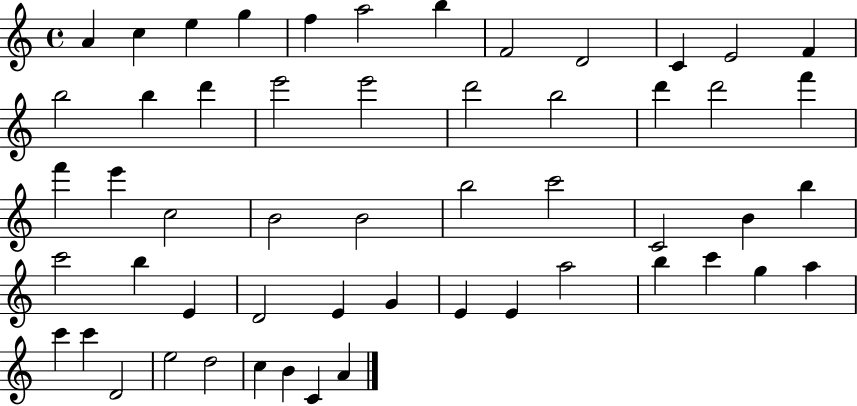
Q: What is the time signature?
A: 4/4